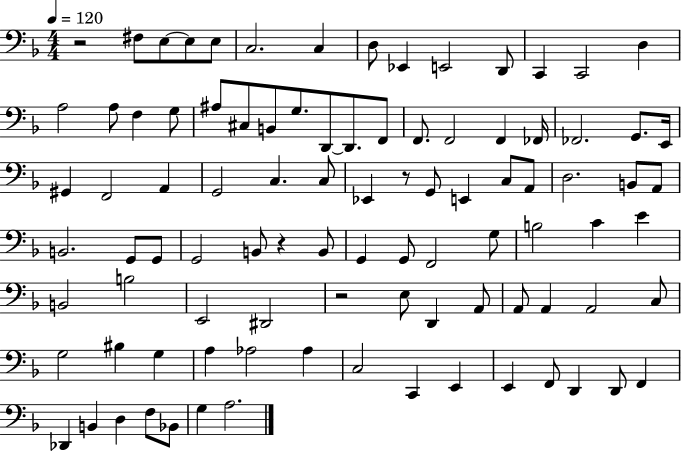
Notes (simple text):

R/h F#3/e E3/e E3/e E3/e C3/h. C3/q D3/e Eb2/q E2/h D2/e C2/q C2/h D3/q A3/h A3/e F3/q G3/e A#3/e C#3/e B2/e G3/e. D2/e D2/e. F2/e F2/e. F2/h F2/q Fb2/s Fb2/h. G2/e. E2/s G#2/q F2/h A2/q G2/h C3/q. C3/e Eb2/q R/e G2/e E2/q C3/e A2/e D3/h. B2/e A2/e B2/h. G2/e G2/e G2/h B2/e R/q B2/e G2/q G2/e F2/h G3/e B3/h C4/q E4/q B2/h B3/h E2/h D#2/h R/h E3/e D2/q A2/e A2/e A2/q A2/h C3/e G3/h B#3/q G3/q A3/q Ab3/h Ab3/q C3/h C2/q E2/q E2/q F2/e D2/q D2/e F2/q Db2/q B2/q D3/q F3/e Bb2/e G3/q A3/h.